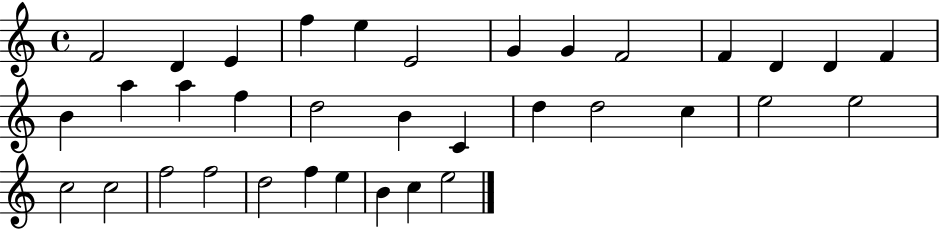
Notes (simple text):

F4/h D4/q E4/q F5/q E5/q E4/h G4/q G4/q F4/h F4/q D4/q D4/q F4/q B4/q A5/q A5/q F5/q D5/h B4/q C4/q D5/q D5/h C5/q E5/h E5/h C5/h C5/h F5/h F5/h D5/h F5/q E5/q B4/q C5/q E5/h